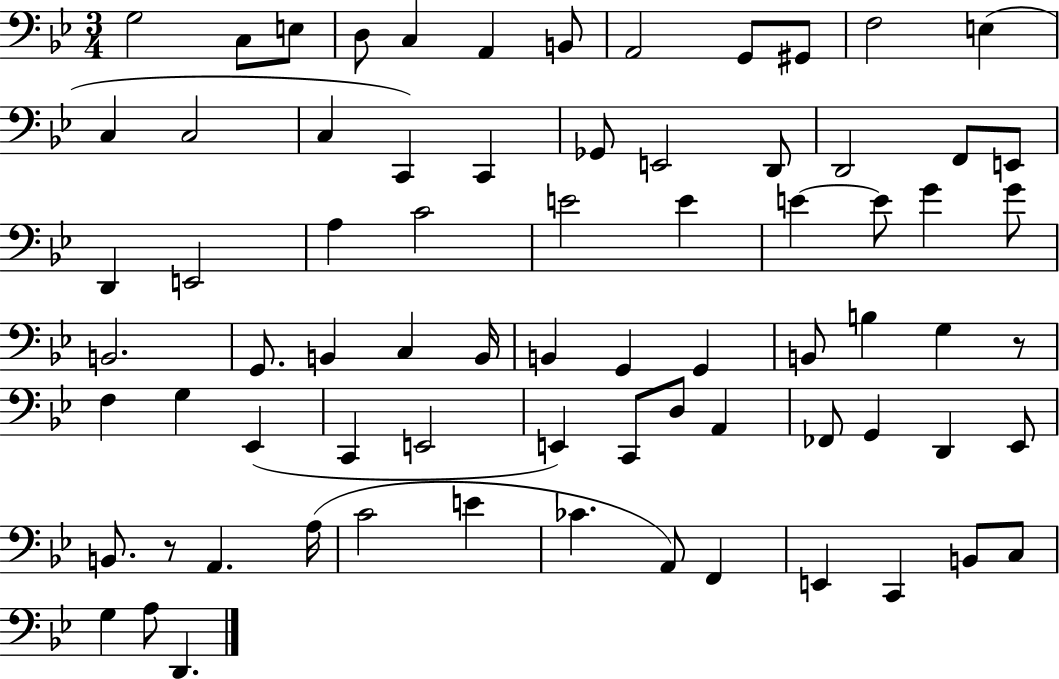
G3/h C3/e E3/e D3/e C3/q A2/q B2/e A2/h G2/e G#2/e F3/h E3/q C3/q C3/h C3/q C2/q C2/q Gb2/e E2/h D2/e D2/h F2/e E2/e D2/q E2/h A3/q C4/h E4/h E4/q E4/q E4/e G4/q G4/e B2/h. G2/e. B2/q C3/q B2/s B2/q G2/q G2/q B2/e B3/q G3/q R/e F3/q G3/q Eb2/q C2/q E2/h E2/q C2/e D3/e A2/q Fb2/e G2/q D2/q Eb2/e B2/e. R/e A2/q. A3/s C4/h E4/q Cb4/q. A2/e F2/q E2/q C2/q B2/e C3/e G3/q A3/e D2/q.